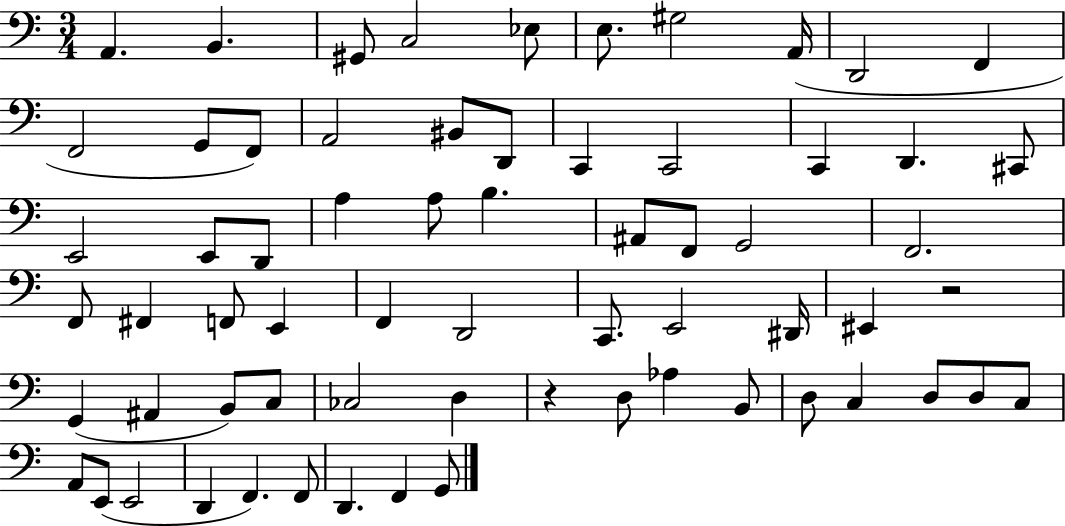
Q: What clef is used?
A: bass